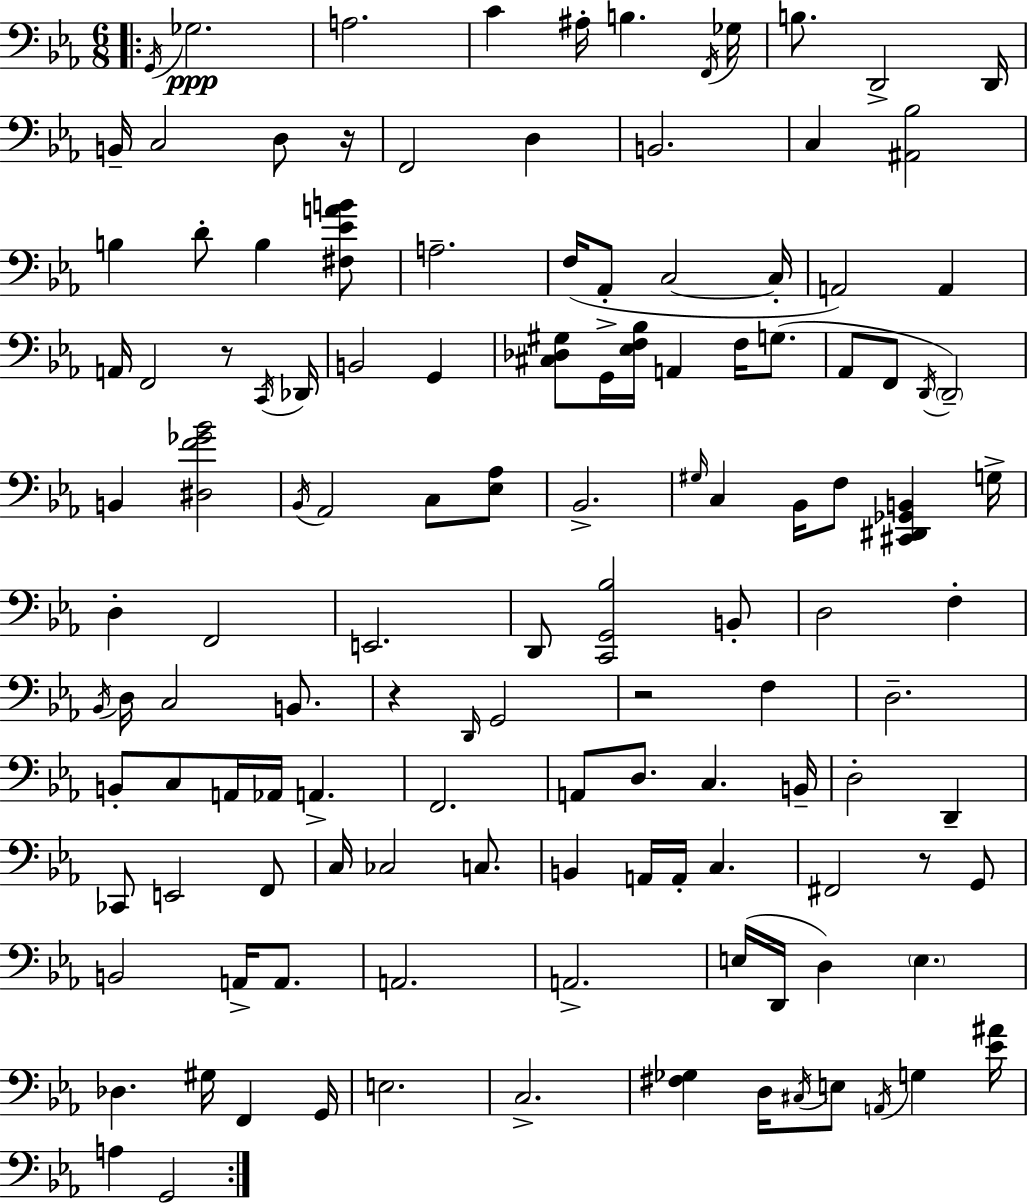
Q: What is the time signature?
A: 6/8